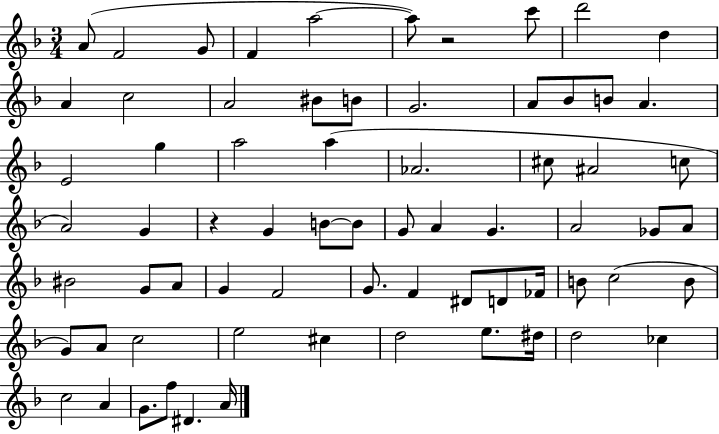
{
  \clef treble
  \numericTimeSignature
  \time 3/4
  \key f \major
  a'8( f'2 g'8 | f'4 a''2~ | a''8) r2 c'''8 | d'''2 d''4 | \break a'4 c''2 | a'2 bis'8 b'8 | g'2. | a'8 bes'8 b'8 a'4. | \break e'2 g''4 | a''2 a''4( | aes'2. | cis''8 ais'2 c''8 | \break a'2) g'4 | r4 g'4 b'8~ b'8 | g'8 a'4 g'4. | a'2 ges'8 a'8 | \break bis'2 g'8 a'8 | g'4 f'2 | g'8. f'4 dis'8 d'8 fes'16 | b'8 c''2( b'8 | \break g'8) a'8 c''2 | e''2 cis''4 | d''2 e''8. dis''16 | d''2 ces''4 | \break c''2 a'4 | g'8. f''8 dis'4. a'16 | \bar "|."
}